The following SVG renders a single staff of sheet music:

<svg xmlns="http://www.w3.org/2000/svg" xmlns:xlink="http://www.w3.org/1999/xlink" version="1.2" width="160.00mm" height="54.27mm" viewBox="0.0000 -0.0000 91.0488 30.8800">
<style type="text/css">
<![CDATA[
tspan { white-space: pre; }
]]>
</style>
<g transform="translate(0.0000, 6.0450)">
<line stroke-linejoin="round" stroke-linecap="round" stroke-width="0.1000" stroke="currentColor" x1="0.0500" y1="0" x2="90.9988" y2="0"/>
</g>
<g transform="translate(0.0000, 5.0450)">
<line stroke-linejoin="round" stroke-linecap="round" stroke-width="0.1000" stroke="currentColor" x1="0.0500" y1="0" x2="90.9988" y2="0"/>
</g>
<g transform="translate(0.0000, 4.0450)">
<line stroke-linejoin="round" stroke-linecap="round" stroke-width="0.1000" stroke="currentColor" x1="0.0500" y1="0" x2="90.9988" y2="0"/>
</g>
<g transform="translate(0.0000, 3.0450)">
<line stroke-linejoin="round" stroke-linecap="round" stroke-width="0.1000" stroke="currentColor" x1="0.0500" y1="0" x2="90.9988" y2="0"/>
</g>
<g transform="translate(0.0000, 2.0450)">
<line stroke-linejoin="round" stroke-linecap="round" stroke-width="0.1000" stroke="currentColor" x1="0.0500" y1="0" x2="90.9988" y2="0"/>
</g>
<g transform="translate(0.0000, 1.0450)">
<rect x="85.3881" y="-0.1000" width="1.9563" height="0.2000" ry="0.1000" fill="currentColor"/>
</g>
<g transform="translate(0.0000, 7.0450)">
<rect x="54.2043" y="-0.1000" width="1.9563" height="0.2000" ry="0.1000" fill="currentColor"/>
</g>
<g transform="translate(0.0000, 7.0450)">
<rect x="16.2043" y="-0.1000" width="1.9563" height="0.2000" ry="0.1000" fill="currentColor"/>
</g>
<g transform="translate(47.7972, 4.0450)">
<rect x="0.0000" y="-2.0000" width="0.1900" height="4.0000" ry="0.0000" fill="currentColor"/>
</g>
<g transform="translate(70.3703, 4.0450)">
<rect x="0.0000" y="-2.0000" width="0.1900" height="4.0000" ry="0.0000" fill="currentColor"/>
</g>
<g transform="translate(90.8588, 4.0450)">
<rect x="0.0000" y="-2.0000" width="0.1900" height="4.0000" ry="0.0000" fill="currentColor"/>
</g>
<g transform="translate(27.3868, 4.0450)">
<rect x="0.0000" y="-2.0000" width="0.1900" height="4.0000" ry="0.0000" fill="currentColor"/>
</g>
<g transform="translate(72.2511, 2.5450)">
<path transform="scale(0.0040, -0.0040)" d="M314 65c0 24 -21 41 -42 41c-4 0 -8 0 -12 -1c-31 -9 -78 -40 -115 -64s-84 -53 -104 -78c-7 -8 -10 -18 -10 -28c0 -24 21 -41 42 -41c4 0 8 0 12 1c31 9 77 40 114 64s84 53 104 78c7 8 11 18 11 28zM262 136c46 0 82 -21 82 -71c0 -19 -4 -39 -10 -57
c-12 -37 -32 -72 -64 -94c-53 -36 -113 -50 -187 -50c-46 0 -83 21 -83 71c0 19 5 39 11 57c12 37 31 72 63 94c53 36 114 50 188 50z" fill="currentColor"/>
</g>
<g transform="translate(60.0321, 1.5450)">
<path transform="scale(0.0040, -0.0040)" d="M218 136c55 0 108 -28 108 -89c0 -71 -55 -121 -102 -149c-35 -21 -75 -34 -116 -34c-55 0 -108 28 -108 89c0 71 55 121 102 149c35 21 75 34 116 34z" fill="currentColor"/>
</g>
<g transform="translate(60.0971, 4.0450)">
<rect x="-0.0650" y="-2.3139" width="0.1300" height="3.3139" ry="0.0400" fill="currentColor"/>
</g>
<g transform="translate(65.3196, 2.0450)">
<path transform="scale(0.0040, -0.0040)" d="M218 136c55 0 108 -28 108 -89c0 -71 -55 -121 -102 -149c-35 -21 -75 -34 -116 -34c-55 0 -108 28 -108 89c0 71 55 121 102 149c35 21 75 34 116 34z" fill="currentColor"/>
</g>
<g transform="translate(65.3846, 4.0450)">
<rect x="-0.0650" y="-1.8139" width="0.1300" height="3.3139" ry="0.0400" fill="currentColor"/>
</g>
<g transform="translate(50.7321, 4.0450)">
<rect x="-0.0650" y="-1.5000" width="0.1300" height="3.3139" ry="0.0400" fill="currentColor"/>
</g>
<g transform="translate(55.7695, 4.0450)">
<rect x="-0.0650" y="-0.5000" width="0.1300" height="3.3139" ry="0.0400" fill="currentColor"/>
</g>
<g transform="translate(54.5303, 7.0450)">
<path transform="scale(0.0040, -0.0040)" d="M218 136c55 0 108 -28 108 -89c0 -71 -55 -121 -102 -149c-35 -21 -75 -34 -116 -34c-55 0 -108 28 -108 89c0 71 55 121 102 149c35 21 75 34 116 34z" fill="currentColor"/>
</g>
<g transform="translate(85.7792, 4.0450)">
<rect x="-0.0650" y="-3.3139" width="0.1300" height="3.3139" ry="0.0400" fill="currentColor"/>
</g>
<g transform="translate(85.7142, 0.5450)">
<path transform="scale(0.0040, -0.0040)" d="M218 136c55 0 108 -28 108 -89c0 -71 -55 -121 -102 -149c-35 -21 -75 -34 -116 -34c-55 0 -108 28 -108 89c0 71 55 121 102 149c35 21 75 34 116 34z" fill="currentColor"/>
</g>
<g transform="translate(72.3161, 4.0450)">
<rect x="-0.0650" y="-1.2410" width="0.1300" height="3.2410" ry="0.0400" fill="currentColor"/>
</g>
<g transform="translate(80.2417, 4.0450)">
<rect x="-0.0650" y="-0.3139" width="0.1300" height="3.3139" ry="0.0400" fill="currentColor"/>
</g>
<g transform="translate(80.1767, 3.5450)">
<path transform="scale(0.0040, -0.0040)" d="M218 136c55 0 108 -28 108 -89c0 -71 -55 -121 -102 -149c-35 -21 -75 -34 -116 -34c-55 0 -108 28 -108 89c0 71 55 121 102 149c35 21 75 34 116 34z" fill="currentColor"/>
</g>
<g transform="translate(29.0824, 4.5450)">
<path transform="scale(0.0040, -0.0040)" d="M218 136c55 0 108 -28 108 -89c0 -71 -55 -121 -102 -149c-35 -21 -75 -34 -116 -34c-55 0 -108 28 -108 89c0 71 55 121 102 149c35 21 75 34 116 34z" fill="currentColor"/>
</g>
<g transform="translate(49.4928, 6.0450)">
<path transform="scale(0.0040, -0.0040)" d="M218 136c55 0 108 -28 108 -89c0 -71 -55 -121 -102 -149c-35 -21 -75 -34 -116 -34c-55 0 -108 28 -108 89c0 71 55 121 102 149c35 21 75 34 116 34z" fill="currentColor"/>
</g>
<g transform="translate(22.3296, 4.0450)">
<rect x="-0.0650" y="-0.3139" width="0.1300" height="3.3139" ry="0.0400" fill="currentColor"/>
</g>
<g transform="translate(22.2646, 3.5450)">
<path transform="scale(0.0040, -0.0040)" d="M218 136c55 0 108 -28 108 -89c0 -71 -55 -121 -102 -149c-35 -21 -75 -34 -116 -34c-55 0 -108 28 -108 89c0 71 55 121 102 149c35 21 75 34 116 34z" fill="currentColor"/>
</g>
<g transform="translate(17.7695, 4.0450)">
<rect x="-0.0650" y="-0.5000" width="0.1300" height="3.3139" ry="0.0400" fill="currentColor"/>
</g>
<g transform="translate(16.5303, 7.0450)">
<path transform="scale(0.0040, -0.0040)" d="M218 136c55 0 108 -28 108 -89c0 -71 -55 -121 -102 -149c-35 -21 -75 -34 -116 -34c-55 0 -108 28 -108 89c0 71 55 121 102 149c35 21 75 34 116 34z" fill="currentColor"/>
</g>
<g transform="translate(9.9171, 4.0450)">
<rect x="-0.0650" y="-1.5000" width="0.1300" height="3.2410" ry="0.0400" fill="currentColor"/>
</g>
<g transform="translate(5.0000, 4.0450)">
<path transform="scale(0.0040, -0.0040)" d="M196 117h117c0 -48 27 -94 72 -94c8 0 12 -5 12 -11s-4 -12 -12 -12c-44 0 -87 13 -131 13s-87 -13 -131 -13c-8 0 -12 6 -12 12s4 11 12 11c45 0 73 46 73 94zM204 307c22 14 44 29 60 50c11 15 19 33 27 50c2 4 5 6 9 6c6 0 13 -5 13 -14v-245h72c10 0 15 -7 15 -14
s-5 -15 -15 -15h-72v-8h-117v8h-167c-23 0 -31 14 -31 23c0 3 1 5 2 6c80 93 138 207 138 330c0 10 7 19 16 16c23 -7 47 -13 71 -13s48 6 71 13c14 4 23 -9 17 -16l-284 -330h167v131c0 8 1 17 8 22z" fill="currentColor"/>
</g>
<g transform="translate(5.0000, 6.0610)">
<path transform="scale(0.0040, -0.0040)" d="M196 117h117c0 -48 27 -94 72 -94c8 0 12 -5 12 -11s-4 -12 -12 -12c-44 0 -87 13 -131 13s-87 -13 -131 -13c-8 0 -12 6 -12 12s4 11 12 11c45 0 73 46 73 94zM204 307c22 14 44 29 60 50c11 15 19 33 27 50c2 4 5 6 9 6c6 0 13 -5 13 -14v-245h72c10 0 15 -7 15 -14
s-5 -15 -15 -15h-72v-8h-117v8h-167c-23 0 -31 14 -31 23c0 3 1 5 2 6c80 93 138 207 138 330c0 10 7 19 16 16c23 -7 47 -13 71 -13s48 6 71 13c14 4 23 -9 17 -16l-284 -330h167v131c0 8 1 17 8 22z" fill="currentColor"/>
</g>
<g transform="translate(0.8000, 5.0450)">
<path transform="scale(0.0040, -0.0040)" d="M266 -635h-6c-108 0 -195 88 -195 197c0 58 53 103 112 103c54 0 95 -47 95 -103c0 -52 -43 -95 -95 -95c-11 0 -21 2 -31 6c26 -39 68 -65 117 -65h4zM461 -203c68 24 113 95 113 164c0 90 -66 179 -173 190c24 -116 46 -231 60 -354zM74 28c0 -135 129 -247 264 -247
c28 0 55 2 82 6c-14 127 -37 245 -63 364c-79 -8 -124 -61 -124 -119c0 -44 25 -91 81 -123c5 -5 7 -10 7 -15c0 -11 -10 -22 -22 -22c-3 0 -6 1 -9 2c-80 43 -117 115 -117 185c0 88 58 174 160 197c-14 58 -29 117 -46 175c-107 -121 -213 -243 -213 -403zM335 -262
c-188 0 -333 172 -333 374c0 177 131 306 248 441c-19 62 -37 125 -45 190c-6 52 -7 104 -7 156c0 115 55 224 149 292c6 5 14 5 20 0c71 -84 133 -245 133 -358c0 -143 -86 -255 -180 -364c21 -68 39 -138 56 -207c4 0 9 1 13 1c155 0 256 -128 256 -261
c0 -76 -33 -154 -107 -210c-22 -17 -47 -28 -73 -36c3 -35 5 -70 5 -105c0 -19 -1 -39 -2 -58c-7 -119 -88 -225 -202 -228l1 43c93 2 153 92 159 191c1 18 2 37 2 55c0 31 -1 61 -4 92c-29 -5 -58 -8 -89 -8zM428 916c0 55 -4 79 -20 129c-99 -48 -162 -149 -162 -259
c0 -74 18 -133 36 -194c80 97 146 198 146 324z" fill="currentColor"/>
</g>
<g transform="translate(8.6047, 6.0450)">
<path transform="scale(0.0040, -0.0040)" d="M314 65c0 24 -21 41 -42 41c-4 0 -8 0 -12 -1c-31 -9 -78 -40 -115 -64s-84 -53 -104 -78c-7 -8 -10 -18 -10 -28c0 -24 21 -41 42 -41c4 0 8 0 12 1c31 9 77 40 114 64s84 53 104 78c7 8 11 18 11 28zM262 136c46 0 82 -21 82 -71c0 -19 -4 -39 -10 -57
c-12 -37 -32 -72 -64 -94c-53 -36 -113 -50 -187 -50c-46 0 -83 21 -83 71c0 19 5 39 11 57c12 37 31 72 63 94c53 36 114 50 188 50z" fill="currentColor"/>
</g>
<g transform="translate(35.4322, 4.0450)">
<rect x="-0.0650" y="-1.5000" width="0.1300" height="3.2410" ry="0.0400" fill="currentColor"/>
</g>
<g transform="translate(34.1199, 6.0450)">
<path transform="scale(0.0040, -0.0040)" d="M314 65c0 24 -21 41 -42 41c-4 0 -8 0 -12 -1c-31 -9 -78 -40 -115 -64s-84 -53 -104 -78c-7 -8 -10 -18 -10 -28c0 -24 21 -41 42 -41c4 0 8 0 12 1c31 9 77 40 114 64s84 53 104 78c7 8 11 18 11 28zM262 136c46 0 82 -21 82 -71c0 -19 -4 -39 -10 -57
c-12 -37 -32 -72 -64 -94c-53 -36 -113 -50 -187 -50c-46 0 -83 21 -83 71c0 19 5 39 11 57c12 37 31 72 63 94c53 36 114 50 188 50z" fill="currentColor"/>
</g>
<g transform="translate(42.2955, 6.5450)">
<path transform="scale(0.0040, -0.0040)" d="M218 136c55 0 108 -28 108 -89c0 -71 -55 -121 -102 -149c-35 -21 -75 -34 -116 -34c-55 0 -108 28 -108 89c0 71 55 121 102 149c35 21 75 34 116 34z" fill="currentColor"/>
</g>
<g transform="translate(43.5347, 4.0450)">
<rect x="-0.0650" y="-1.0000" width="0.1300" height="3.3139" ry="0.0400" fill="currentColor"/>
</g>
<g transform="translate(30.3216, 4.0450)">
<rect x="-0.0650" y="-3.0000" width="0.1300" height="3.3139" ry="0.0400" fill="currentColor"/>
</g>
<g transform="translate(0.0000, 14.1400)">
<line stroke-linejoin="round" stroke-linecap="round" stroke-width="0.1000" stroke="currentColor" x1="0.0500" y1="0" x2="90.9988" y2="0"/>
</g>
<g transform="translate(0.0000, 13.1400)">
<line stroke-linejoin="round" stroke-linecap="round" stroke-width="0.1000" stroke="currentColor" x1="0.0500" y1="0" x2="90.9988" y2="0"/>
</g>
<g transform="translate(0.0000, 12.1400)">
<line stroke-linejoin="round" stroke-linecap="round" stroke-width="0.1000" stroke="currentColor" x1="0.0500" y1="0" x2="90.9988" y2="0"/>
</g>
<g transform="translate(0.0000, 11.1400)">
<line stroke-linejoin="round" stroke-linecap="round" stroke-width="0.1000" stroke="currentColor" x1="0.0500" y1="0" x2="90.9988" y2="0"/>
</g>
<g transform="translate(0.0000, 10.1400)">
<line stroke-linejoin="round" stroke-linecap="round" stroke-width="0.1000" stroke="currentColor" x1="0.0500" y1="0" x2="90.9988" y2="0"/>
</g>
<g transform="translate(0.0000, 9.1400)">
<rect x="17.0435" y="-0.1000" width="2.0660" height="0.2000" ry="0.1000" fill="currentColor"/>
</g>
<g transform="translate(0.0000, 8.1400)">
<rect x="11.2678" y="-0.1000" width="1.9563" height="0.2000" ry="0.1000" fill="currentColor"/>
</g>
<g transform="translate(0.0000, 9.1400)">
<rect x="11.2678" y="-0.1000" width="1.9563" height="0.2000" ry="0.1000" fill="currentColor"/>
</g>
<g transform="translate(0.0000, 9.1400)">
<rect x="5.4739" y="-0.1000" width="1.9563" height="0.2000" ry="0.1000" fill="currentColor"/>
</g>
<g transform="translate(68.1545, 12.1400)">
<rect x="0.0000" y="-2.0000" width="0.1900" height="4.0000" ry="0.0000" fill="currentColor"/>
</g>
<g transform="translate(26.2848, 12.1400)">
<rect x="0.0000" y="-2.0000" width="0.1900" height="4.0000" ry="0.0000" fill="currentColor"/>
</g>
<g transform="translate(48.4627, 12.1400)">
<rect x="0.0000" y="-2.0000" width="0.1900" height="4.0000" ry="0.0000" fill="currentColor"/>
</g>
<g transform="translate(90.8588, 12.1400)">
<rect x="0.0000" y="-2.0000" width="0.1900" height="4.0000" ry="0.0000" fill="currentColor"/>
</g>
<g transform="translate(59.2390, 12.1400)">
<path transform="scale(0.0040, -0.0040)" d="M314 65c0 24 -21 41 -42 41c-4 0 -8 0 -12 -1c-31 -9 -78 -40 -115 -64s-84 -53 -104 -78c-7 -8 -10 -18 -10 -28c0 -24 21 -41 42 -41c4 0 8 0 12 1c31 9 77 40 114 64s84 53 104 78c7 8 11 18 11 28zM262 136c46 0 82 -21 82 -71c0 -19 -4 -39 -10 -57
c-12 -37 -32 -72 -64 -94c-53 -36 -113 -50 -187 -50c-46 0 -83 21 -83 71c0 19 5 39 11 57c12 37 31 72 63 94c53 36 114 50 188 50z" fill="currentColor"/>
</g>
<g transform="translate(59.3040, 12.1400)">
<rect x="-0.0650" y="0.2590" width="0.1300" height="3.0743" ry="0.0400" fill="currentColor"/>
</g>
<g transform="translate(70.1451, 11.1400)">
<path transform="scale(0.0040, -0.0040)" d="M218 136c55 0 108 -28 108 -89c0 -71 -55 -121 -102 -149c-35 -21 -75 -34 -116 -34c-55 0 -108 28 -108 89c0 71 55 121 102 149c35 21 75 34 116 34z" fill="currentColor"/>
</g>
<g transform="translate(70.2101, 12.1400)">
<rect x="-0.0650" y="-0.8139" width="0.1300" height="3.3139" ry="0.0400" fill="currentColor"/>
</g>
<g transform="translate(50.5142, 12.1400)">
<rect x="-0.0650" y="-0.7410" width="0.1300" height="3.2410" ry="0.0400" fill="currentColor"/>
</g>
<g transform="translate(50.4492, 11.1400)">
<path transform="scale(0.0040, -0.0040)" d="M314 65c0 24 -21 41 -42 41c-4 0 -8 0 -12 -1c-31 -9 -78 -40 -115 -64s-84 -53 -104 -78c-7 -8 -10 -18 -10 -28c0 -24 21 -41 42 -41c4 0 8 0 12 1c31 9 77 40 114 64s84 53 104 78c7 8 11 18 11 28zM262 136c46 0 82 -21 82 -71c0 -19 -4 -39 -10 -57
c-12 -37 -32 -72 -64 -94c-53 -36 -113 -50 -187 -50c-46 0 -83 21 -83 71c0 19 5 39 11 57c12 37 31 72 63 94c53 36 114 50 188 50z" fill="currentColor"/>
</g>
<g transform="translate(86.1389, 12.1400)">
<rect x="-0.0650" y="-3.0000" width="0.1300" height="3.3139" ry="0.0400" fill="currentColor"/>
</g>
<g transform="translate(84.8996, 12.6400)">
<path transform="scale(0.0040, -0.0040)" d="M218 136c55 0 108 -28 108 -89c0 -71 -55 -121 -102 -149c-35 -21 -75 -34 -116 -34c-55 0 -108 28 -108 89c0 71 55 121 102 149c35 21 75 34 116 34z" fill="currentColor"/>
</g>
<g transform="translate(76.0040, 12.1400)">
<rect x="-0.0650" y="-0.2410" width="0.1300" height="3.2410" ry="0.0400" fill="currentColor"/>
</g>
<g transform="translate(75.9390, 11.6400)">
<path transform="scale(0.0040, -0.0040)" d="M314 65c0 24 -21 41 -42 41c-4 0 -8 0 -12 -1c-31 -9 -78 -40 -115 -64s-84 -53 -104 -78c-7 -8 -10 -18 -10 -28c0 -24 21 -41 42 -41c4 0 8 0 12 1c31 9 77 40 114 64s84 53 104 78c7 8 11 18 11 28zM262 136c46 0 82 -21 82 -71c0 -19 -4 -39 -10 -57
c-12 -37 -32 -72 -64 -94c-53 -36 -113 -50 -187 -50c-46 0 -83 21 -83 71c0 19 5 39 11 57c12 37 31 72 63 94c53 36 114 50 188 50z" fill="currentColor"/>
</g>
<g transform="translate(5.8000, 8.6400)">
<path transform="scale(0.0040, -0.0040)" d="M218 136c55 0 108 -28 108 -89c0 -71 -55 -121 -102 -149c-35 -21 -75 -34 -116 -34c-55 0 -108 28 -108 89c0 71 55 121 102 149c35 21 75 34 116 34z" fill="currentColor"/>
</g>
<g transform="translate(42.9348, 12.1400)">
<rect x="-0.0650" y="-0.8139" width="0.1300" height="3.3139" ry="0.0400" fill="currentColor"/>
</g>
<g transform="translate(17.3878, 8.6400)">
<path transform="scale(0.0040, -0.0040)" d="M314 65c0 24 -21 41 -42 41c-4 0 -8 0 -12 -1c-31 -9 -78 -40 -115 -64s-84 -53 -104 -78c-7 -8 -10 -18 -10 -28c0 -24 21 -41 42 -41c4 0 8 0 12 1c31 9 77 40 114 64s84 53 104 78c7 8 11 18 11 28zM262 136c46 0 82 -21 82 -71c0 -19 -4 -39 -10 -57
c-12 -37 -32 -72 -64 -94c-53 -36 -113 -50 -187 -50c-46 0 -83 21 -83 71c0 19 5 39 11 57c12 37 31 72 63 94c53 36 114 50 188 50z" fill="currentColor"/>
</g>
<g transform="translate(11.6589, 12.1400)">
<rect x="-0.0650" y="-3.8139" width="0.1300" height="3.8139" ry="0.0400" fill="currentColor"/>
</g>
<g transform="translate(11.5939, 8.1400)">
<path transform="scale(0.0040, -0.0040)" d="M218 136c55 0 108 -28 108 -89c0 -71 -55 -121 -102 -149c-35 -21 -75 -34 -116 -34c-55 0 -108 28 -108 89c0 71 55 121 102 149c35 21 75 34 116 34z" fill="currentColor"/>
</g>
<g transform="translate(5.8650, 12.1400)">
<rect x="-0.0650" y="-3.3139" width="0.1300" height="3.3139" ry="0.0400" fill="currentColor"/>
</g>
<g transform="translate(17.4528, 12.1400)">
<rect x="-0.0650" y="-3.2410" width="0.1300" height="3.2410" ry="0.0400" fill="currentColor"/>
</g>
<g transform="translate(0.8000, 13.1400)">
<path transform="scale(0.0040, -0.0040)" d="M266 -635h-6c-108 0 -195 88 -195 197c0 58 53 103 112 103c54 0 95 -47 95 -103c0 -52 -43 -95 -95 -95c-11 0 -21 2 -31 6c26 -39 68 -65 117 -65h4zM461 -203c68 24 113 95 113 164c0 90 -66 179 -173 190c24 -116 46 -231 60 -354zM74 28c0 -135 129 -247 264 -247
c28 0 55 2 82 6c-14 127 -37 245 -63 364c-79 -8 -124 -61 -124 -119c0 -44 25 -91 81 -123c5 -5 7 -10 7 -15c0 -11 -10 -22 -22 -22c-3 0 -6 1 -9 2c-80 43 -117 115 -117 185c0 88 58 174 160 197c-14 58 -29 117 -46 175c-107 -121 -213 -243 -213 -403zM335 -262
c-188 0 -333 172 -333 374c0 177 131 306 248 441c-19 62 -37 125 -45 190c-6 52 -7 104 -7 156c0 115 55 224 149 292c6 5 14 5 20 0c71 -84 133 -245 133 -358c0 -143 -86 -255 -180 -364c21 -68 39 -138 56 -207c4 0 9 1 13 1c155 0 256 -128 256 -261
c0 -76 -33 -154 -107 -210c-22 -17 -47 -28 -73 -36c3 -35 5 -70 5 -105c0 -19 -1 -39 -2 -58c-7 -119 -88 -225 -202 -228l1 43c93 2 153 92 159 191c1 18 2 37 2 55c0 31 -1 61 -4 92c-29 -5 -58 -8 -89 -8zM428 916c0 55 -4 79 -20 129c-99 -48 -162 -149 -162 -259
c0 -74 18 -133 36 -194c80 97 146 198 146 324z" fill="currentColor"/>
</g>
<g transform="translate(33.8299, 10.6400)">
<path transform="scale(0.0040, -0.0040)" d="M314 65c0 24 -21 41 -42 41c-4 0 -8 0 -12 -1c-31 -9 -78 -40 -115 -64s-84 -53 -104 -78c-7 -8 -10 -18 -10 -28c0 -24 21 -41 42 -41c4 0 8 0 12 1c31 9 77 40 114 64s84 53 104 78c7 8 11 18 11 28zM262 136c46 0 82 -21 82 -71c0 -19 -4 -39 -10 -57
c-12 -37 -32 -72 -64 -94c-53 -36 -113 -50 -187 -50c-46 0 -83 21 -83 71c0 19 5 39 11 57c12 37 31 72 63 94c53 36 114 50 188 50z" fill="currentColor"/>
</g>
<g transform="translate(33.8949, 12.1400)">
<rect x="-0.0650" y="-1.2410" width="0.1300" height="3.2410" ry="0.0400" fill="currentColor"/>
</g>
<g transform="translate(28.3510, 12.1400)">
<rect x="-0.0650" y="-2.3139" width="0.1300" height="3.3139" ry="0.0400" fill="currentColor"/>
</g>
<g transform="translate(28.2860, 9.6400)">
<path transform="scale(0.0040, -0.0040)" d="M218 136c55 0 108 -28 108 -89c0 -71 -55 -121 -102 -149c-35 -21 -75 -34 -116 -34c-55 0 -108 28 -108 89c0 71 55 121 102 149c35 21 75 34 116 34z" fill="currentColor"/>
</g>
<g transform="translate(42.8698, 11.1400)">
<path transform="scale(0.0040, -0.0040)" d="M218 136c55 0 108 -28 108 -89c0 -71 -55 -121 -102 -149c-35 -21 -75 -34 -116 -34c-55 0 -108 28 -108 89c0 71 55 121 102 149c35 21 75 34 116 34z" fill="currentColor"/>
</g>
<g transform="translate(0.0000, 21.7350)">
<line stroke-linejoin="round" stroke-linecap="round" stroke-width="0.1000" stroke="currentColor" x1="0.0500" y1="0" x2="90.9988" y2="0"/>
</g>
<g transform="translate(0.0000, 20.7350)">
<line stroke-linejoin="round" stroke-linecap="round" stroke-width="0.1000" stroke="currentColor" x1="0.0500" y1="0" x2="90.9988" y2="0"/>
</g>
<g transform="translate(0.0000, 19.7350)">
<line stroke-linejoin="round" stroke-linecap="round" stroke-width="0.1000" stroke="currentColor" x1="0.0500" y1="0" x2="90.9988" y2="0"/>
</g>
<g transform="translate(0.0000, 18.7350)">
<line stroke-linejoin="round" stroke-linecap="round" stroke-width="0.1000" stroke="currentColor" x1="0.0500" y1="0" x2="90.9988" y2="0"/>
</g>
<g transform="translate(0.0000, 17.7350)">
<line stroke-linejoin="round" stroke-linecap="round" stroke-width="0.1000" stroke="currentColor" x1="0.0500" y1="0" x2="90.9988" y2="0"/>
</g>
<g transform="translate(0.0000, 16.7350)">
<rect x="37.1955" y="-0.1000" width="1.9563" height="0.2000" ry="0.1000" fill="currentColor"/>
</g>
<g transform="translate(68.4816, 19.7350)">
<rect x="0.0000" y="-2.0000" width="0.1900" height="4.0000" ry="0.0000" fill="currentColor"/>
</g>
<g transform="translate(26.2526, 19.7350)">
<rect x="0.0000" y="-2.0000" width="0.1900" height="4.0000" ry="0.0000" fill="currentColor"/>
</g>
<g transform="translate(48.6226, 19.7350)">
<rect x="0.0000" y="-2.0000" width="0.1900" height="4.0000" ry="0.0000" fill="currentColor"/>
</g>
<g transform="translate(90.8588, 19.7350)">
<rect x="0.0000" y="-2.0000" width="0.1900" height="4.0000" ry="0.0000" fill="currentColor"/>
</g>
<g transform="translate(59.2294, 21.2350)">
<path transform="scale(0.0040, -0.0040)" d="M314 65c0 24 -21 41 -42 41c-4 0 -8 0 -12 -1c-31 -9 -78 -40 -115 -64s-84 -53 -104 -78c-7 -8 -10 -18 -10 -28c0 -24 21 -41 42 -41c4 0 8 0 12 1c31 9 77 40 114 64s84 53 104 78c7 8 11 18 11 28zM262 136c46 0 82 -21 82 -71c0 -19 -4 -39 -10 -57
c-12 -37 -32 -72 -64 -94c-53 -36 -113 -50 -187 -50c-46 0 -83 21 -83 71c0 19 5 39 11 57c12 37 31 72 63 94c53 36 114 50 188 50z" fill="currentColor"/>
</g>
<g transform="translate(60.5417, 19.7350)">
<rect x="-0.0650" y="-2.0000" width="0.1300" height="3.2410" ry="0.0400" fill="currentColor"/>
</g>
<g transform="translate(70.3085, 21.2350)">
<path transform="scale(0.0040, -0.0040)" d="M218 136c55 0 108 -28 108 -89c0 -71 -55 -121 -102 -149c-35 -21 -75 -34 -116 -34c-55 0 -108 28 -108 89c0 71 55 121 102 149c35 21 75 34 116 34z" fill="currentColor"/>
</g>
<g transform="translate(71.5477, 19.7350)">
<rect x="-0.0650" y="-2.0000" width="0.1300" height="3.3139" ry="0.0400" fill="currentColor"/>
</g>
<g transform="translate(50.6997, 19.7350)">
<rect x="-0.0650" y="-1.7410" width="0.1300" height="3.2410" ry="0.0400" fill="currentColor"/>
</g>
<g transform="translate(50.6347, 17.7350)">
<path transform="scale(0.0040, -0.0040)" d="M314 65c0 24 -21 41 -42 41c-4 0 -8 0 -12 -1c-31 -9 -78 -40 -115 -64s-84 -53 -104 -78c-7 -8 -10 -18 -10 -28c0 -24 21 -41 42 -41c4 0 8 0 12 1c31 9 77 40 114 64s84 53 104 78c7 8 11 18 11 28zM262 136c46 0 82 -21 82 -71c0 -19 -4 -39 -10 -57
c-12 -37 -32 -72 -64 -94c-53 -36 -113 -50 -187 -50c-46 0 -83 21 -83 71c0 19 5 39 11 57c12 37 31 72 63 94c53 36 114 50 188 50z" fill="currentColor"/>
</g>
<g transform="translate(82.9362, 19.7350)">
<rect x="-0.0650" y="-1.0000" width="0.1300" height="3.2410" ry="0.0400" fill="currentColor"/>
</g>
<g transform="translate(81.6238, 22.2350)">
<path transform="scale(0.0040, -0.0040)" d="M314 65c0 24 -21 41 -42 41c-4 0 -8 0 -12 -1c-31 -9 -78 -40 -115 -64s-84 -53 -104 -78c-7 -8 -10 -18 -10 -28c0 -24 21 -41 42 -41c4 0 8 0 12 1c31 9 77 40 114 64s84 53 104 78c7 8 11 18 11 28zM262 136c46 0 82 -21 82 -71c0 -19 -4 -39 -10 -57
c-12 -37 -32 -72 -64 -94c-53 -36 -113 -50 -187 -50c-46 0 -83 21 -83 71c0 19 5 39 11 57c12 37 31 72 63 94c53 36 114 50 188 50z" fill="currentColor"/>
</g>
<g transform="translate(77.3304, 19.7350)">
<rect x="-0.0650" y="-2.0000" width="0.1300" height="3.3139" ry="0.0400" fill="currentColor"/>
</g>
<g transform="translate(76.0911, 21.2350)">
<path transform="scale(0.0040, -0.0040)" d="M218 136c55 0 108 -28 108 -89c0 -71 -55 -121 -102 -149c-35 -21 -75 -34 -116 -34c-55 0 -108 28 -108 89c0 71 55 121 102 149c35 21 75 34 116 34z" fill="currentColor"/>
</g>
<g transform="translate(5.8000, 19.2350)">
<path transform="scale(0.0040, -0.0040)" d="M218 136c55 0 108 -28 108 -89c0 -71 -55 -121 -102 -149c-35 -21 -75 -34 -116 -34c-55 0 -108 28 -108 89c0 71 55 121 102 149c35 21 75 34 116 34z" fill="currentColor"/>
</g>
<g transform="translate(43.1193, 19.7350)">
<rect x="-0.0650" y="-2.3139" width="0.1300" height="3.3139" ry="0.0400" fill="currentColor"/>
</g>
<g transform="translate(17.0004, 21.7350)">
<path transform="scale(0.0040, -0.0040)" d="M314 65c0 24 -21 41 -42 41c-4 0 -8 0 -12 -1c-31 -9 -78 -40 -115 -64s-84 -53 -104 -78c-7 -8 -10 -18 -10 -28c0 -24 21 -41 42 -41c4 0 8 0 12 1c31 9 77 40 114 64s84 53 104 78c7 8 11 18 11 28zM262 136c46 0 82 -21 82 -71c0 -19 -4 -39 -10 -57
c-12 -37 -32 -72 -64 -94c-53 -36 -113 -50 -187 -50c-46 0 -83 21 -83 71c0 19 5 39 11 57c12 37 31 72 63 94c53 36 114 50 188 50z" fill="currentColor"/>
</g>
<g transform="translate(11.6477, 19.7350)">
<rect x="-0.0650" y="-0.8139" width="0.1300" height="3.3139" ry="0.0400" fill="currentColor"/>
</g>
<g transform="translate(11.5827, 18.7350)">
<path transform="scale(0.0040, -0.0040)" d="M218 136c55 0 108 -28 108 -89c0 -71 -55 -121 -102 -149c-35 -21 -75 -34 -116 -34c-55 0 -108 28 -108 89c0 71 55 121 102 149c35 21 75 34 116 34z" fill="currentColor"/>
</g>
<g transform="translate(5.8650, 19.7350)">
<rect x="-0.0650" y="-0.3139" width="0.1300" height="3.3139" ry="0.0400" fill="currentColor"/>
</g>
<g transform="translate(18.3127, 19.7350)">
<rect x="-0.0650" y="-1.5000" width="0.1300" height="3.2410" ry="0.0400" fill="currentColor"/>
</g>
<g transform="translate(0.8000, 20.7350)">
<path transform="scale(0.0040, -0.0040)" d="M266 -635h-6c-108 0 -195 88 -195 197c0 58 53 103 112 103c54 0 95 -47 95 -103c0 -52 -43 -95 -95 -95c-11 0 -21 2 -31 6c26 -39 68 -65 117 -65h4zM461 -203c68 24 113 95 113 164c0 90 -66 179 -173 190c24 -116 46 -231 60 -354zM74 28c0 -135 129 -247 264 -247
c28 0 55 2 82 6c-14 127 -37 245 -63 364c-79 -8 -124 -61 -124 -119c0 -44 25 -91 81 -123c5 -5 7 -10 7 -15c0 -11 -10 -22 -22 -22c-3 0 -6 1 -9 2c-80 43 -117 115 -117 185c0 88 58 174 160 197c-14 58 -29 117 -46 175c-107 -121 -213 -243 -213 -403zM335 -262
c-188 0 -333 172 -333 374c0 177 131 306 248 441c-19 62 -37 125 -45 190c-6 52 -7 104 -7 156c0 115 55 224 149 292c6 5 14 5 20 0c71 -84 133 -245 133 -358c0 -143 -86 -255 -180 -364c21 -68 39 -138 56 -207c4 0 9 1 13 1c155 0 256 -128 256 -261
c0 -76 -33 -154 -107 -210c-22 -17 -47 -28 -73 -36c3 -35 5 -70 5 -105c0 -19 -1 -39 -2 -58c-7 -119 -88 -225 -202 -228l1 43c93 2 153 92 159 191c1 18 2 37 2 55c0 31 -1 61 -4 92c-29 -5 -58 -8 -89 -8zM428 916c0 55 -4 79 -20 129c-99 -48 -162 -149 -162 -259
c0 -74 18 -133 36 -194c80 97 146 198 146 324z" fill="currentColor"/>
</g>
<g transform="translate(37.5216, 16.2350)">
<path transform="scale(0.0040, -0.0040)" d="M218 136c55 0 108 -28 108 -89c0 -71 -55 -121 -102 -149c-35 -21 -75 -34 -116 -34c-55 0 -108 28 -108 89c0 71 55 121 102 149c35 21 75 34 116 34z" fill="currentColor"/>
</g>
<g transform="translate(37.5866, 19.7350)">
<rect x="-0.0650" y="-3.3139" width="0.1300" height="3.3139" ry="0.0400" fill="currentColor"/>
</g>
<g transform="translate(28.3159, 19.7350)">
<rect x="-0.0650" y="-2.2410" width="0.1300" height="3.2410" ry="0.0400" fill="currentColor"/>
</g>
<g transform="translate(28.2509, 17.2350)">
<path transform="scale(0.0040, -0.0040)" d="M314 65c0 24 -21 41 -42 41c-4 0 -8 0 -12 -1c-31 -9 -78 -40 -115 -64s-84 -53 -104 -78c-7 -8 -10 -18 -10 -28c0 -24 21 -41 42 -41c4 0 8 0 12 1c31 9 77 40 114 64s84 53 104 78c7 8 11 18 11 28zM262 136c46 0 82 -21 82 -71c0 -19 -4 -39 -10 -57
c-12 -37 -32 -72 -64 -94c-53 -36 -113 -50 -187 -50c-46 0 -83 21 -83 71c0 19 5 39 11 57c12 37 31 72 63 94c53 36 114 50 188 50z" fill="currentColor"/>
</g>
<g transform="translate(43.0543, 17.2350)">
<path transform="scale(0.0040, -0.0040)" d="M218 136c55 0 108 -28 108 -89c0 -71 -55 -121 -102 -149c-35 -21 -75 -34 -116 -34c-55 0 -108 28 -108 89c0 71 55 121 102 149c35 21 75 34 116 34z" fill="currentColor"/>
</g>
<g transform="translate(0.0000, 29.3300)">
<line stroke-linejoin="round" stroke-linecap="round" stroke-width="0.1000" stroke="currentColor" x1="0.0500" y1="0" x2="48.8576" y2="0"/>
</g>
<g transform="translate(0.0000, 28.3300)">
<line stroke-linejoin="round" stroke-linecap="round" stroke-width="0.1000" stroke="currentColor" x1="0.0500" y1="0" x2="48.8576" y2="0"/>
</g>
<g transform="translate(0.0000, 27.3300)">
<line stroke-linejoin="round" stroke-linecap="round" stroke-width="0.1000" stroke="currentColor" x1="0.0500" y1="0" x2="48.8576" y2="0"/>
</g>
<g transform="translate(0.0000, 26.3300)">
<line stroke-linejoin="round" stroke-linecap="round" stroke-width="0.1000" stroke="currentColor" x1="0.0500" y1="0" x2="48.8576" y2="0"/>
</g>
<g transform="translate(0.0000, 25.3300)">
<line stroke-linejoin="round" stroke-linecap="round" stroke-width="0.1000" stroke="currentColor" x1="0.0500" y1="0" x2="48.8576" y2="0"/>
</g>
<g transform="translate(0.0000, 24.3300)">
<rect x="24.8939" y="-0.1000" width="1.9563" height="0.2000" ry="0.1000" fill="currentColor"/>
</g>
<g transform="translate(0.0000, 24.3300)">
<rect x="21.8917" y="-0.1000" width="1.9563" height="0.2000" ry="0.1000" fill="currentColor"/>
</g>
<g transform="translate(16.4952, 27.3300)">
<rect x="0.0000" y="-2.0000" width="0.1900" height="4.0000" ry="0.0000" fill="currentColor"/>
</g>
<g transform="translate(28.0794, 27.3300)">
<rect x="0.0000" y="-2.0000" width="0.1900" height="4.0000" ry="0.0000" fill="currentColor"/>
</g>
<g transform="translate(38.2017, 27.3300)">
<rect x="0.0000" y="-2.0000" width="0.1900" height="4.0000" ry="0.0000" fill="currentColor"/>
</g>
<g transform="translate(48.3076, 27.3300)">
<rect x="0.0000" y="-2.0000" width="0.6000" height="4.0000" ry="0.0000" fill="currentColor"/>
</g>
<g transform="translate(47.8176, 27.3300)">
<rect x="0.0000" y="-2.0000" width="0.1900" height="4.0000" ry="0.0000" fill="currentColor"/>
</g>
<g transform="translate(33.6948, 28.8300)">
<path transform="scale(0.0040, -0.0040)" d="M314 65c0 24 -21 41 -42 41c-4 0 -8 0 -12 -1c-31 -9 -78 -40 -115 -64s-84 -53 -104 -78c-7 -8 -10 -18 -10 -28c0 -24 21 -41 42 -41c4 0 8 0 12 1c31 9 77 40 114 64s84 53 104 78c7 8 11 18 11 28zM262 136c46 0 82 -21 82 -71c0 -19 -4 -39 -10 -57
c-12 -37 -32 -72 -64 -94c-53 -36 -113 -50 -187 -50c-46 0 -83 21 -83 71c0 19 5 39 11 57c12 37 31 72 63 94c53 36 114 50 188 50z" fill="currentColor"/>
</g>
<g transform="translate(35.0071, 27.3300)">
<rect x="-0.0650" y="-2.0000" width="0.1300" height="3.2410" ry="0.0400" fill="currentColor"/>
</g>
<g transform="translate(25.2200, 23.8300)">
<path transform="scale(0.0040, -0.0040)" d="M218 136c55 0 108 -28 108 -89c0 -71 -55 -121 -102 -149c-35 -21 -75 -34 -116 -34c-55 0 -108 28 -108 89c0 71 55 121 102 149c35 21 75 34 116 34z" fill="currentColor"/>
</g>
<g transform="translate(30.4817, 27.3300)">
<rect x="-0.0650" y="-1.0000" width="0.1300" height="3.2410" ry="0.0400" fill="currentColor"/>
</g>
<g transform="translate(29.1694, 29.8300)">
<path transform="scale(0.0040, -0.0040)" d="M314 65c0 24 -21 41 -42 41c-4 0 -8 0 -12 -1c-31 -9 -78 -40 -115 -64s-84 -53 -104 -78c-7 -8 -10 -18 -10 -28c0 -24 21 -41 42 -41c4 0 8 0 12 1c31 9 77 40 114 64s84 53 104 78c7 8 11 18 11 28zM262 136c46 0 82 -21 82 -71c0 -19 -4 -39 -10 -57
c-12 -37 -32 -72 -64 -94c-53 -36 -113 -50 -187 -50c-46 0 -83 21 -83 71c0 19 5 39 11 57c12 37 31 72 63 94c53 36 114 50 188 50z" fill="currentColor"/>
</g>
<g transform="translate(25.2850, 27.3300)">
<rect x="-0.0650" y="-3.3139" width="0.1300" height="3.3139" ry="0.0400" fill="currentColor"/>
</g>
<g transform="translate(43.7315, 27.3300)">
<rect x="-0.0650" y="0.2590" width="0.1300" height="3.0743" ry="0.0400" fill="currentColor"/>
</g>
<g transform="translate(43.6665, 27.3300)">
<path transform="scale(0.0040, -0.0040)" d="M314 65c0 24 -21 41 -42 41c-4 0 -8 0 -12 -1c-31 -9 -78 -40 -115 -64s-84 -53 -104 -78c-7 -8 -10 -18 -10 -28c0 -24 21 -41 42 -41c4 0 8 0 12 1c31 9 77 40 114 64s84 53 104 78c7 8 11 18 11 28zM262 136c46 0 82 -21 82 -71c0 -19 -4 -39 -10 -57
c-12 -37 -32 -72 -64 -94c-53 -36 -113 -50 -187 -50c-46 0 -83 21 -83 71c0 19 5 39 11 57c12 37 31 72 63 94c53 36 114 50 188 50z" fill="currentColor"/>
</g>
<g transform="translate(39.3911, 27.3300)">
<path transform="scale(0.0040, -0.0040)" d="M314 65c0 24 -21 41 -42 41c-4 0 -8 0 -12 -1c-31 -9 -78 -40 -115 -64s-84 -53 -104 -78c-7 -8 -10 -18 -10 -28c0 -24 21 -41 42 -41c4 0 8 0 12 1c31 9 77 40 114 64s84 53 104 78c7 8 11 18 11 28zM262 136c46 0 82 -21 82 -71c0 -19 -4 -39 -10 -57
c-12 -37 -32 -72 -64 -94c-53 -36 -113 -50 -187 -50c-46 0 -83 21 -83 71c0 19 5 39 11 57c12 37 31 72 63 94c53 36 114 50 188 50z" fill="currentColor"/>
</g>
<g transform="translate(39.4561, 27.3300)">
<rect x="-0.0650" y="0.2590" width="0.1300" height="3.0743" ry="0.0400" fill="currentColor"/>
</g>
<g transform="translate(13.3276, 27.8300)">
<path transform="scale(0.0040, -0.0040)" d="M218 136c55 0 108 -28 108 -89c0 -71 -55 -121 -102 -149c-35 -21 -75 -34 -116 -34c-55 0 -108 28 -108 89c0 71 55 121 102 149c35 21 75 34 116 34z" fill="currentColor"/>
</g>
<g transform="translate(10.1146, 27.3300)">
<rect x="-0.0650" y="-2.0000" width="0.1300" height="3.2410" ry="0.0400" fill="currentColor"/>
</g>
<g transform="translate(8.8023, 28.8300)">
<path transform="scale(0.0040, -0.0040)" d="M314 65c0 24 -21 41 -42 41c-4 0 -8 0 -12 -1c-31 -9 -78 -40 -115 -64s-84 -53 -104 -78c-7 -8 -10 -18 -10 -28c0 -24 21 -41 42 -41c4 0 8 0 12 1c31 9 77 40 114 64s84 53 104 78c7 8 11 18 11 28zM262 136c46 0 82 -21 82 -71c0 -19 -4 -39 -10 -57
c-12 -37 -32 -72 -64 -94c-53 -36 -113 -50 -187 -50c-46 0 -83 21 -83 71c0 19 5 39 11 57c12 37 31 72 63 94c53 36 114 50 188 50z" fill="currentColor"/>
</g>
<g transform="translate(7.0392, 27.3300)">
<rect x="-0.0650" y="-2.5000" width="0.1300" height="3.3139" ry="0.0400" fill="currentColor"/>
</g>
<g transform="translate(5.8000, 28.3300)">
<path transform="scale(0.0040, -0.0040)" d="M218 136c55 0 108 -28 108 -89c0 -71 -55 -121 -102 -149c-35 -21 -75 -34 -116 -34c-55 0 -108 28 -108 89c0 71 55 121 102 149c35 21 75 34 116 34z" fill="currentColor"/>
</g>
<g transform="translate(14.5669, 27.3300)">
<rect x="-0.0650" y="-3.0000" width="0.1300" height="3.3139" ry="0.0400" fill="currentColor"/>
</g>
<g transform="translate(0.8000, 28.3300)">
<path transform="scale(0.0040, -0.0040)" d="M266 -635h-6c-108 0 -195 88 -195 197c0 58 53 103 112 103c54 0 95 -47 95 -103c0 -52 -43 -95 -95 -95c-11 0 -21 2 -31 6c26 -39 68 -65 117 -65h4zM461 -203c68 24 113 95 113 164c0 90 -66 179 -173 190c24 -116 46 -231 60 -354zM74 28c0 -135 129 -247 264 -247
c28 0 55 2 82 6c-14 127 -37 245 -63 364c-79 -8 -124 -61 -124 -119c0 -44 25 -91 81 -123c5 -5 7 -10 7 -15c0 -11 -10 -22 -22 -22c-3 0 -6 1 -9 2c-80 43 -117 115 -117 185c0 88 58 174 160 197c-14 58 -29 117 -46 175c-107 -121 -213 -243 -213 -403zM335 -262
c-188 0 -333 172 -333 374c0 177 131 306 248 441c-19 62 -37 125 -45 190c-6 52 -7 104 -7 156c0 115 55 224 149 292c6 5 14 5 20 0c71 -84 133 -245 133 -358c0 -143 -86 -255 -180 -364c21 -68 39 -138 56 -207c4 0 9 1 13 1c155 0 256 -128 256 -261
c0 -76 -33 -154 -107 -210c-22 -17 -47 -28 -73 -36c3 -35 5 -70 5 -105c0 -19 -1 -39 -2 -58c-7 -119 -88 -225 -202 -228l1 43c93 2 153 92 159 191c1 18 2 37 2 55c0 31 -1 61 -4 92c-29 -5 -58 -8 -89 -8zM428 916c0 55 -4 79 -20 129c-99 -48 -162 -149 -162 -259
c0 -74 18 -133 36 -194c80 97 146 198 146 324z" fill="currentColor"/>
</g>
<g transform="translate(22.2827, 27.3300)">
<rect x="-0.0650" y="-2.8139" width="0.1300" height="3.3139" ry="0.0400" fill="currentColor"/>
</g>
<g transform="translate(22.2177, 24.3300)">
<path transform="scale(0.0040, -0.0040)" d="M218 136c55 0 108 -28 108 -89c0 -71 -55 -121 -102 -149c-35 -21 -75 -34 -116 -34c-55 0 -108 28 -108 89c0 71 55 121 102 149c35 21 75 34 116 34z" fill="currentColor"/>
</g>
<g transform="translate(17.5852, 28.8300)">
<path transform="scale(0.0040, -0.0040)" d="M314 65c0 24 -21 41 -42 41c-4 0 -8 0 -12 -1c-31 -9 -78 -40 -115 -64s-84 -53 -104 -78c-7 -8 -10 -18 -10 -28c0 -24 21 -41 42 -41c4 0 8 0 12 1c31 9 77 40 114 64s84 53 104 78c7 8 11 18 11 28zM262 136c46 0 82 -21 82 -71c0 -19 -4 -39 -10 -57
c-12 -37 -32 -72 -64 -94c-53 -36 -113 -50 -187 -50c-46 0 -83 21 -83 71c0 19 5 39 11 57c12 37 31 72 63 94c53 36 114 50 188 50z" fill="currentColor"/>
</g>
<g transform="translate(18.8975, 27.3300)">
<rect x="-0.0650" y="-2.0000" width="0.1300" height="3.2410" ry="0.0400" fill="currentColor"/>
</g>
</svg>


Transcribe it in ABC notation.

X:1
T:
M:4/4
L:1/8
K:C
E4 C2 c2 | A2 E4 D2 | E2 C2 g2 f2 | e4 c2 b2 |
b2 c'2 b4 | g2 e4 d2 | d4 B4 | d2 c4 A2 |
c2 d2 E4 | g4 b2 g2 | f4 F4 | F2 F2 D4 |
G2 F4 A2 | F4 a2 b2 | D4 F4 | B4 B4 |]